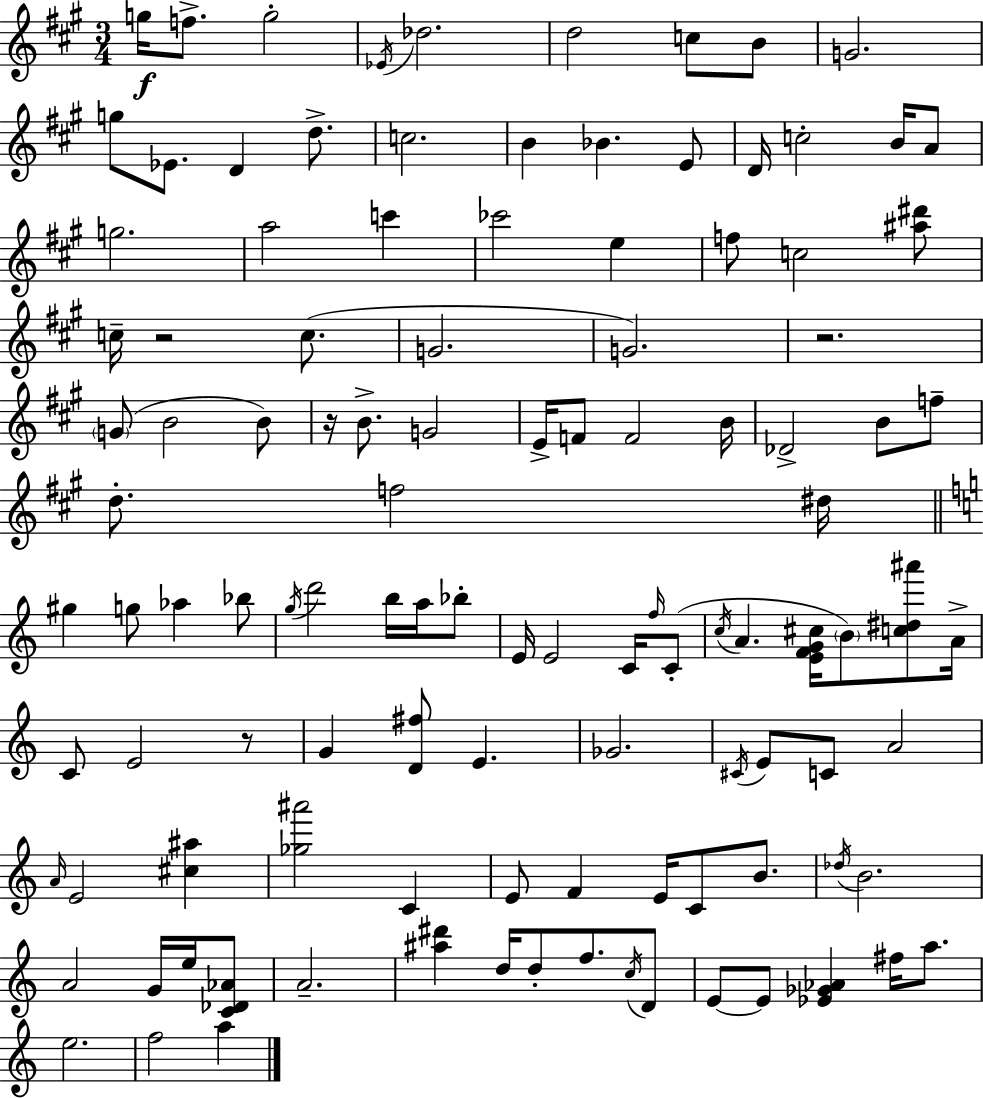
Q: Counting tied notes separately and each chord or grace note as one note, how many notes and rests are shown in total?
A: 113